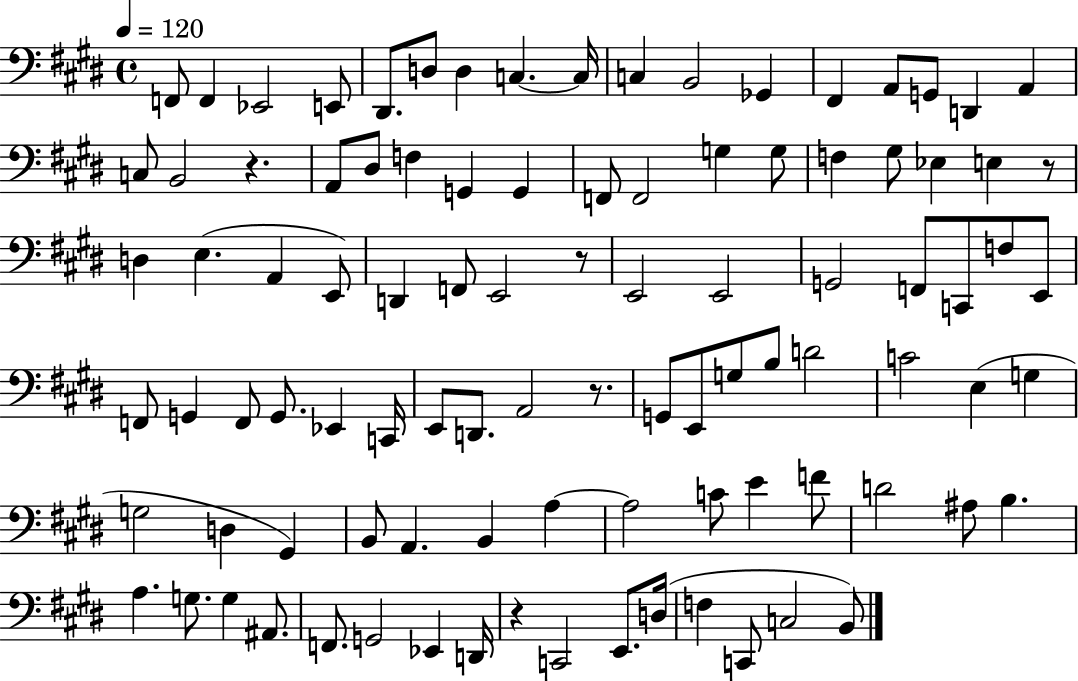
X:1
T:
M:C
L:1/8
Q:1/4=120
K:E clef=bass
=F,, =F,,2 _E,,4 =E,, | D,,3/2 =D, =D,2 =C,3- =C,/2 | =C,2 B,,4 _G,,2 | F,,2 A,, =G,, =D,,2 A,,2 |
=C, B,,4 z3 | A,, D, =F,2 =G,,2 =G,,2 | =F,, =F,,4 =G,2 =G, | =F,2 G, _E,2 =E,2 z |
=D,2 (E,3 A,,2 E,,) | =D,,2 =F,, E,,4 z | E,,4 E,,4 | =G,,4 =F,, =C,, =F, E,, |
=F,, =G,,2 =F,, =G,,3/2 _E,,2 =C,,/2 | E,, =D,,3/2 A,,4 z3/2 | =G,, E,, =G, B, =D4 | =C4 (E,2 =G,2 |
=G,4 =D,2 ^G,,2) | B,, A,,3 B,,2 A,2- | A,4 =C E2 =F | =D4 ^A, B,3 |
A,3 =G,3/2 =G,2 ^A,,3/2 | =F,,3/2 =G,,4 _E,,2 =D,,/2 | z2 =C,,4 E,,3/2 (=D,/2 | =F,2 =C,, =C,4 B,,) |]